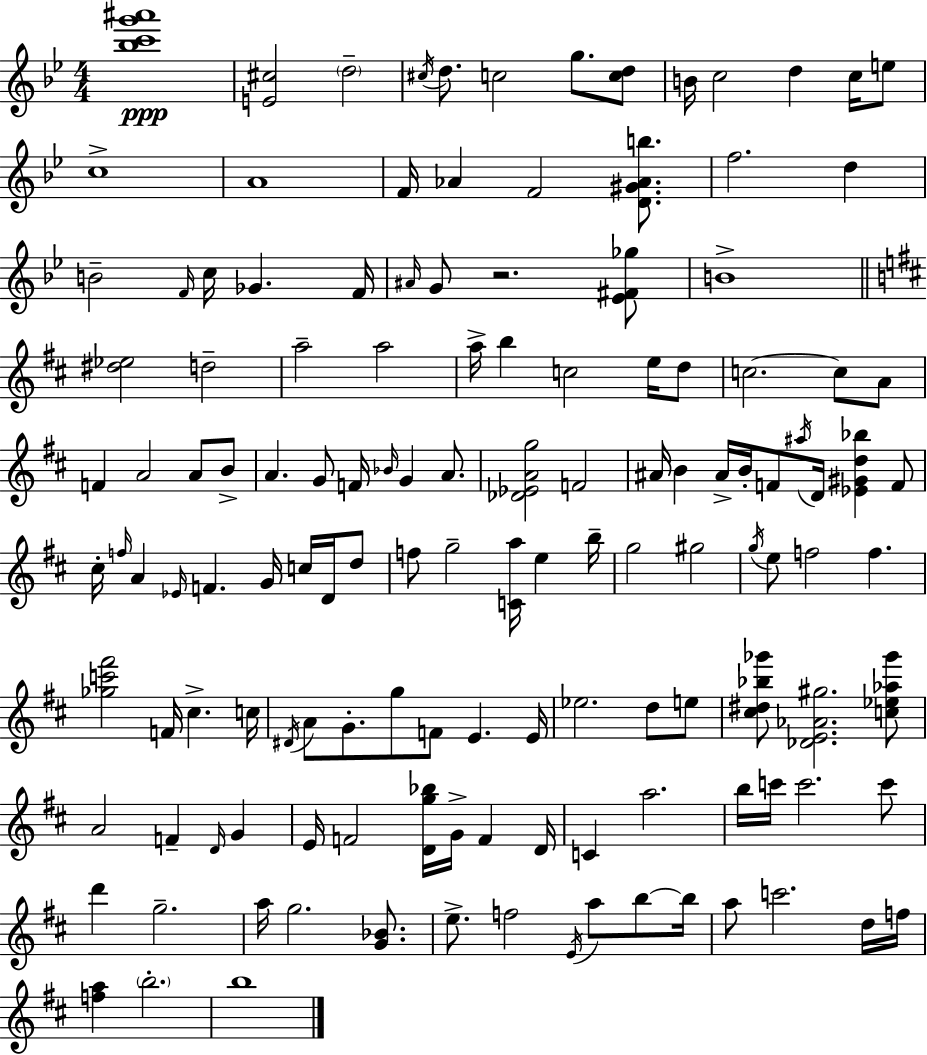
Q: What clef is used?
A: treble